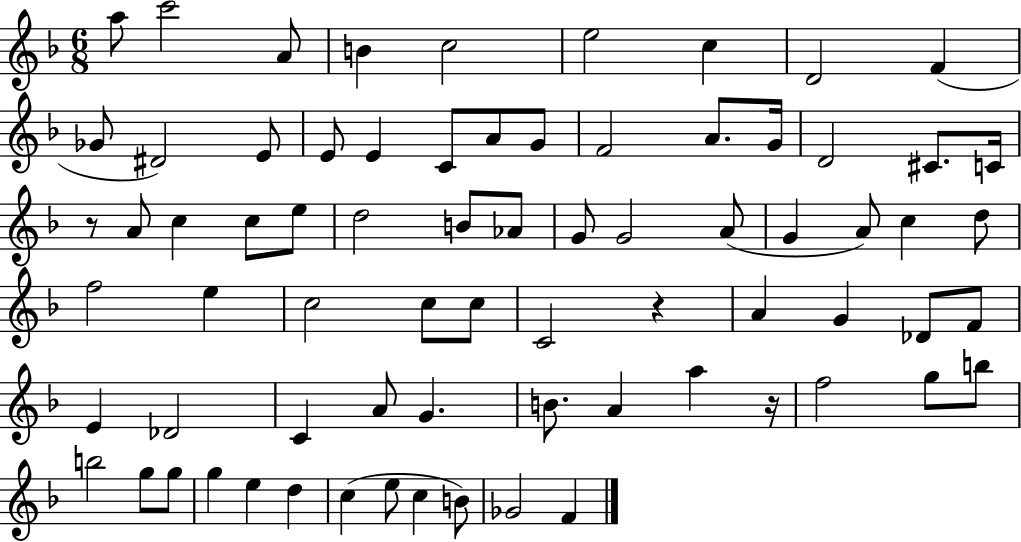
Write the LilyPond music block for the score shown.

{
  \clef treble
  \numericTimeSignature
  \time 6/8
  \key f \major
  a''8 c'''2 a'8 | b'4 c''2 | e''2 c''4 | d'2 f'4( | \break ges'8 dis'2) e'8 | e'8 e'4 c'8 a'8 g'8 | f'2 a'8. g'16 | d'2 cis'8. c'16 | \break r8 a'8 c''4 c''8 e''8 | d''2 b'8 aes'8 | g'8 g'2 a'8( | g'4 a'8) c''4 d''8 | \break f''2 e''4 | c''2 c''8 c''8 | c'2 r4 | a'4 g'4 des'8 f'8 | \break e'4 des'2 | c'4 a'8 g'4. | b'8. a'4 a''4 r16 | f''2 g''8 b''8 | \break b''2 g''8 g''8 | g''4 e''4 d''4 | c''4( e''8 c''4 b'8) | ges'2 f'4 | \break \bar "|."
}